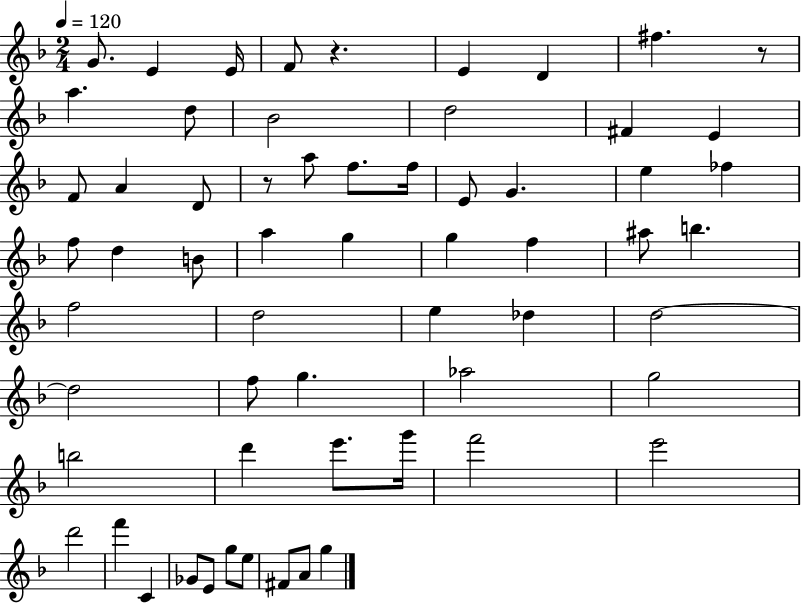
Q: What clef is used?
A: treble